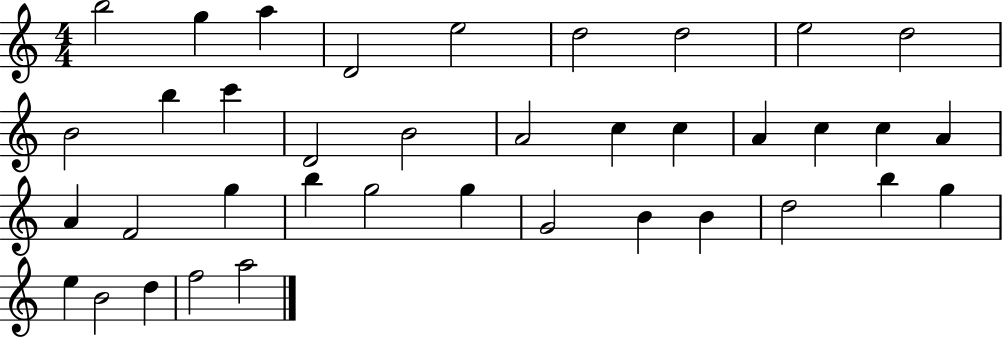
B5/h G5/q A5/q D4/h E5/h D5/h D5/h E5/h D5/h B4/h B5/q C6/q D4/h B4/h A4/h C5/q C5/q A4/q C5/q C5/q A4/q A4/q F4/h G5/q B5/q G5/h G5/q G4/h B4/q B4/q D5/h B5/q G5/q E5/q B4/h D5/q F5/h A5/h